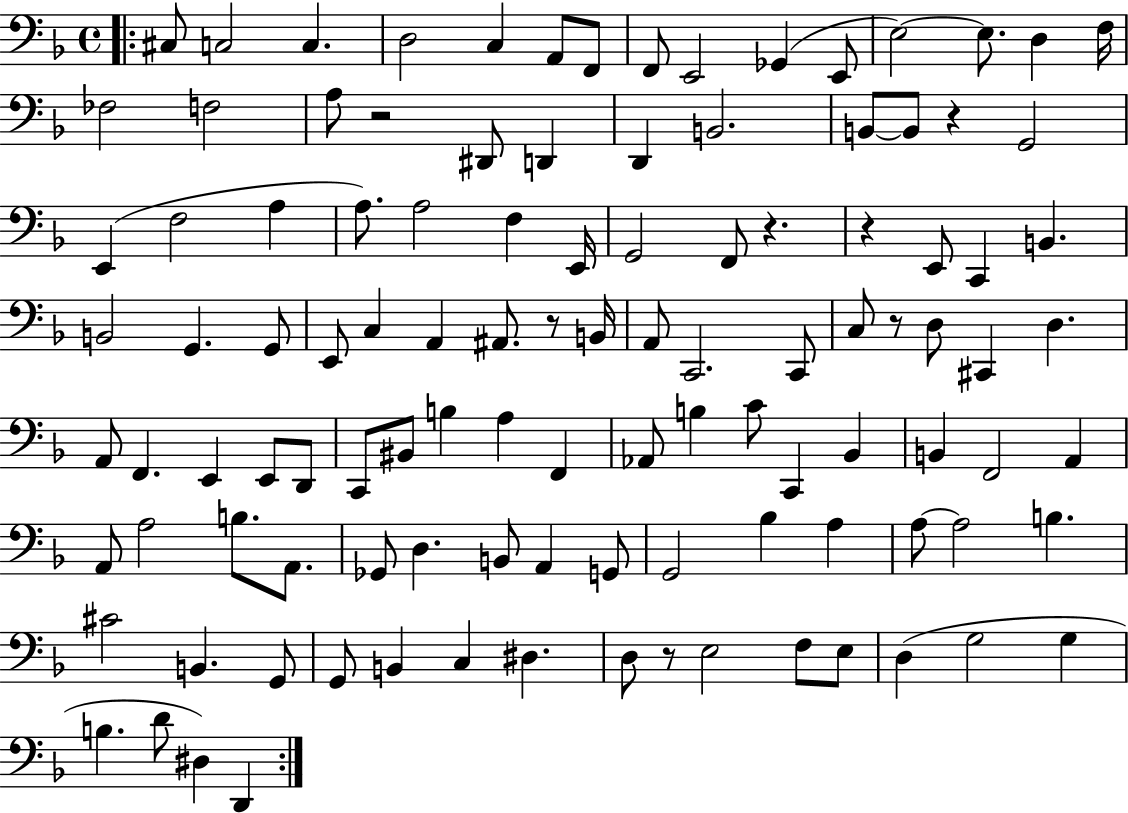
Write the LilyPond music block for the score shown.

{
  \clef bass
  \time 4/4
  \defaultTimeSignature
  \key f \major
  \repeat volta 2 { \bar ".|:" cis8 c2 c4. | d2 c4 a,8 f,8 | f,8 e,2 ges,4( e,8 | e2~) e8. d4 f16 | \break fes2 f2 | a8 r2 dis,8 d,4 | d,4 b,2. | b,8~ b,8 r4 g,2 | \break e,4( f2 a4 | a8.) a2 f4 e,16 | g,2 f,8 r4. | r4 e,8 c,4 b,4. | \break b,2 g,4. g,8 | e,8 c4 a,4 ais,8. r8 b,16 | a,8 c,2. c,8 | c8 r8 d8 cis,4 d4. | \break a,8 f,4. e,4 e,8 d,8 | c,8 bis,8 b4 a4 f,4 | aes,8 b4 c'8 c,4 bes,4 | b,4 f,2 a,4 | \break a,8 a2 b8. a,8. | ges,8 d4. b,8 a,4 g,8 | g,2 bes4 a4 | a8~ a2 b4. | \break cis'2 b,4. g,8 | g,8 b,4 c4 dis4. | d8 r8 e2 f8 e8 | d4( g2 g4 | \break b4. d'8 dis4) d,4 | }
}